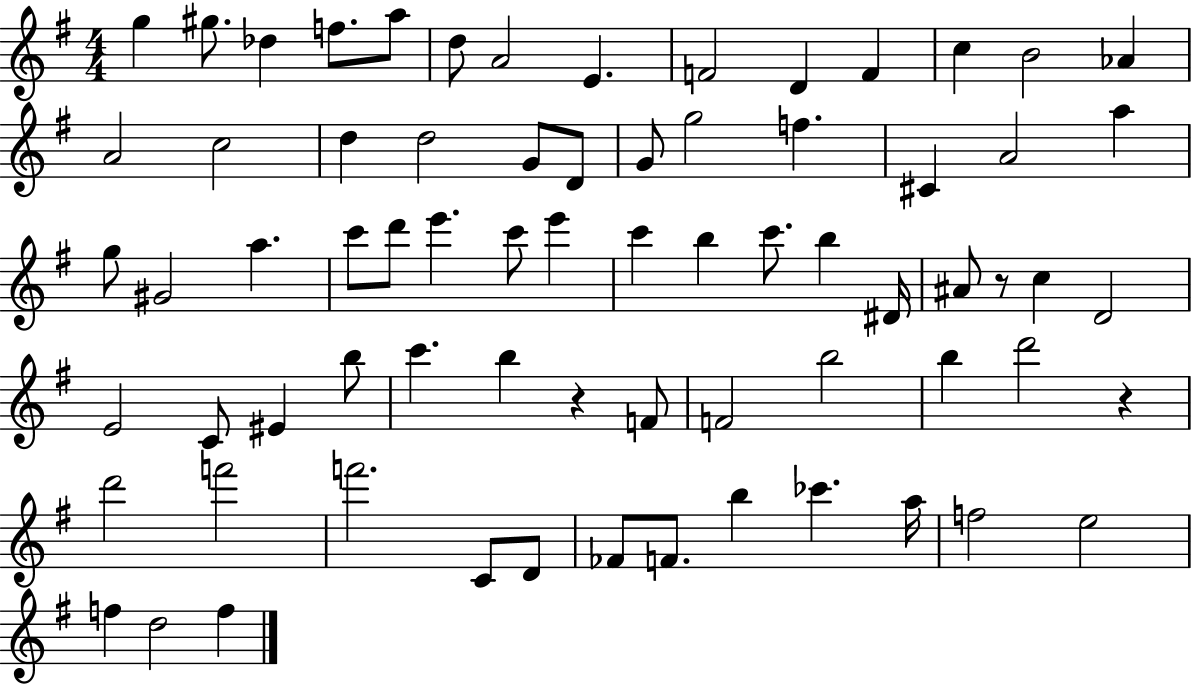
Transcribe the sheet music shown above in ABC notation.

X:1
T:
M:4/4
L:1/8
K:G
g2 ^g3/2 _d2 =f3/2 a | d A4 E3 | =F4 D2 =F2 | c2 B4 _A2 |
A4 c4 | d2 d4 G D | G g4 =f3 | ^C2 A4 a2 |
g ^G4 a3 | c' d' e'3 c' e'2 | c'2 b2 c'3/2 b2 ^D/2 | ^A z c2 D4 |
E4 C ^E2 b | c'3 b2 z2 =F | =F4 b4 | b2 d'4 z2 |
d'4 =f'4 | =f'6 C D | _F =F3/2 b2 _c'3 a/2 | =f4 e4 |
=f2 d4 =f2 |]